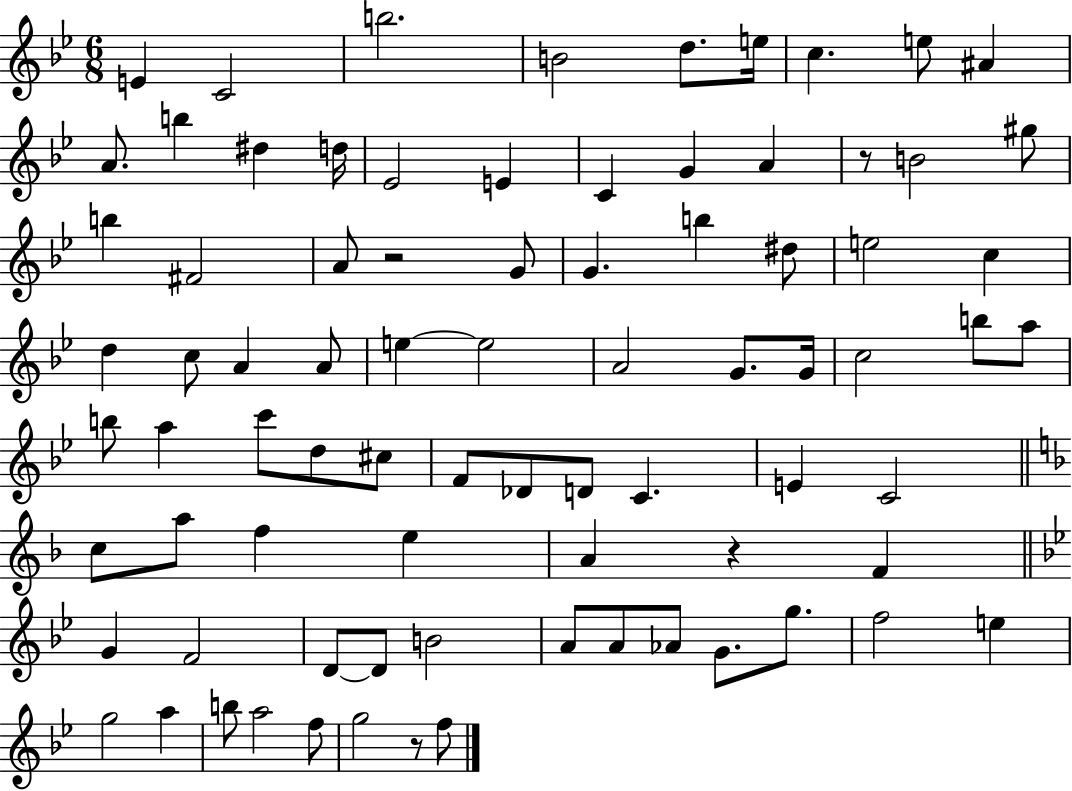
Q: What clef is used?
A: treble